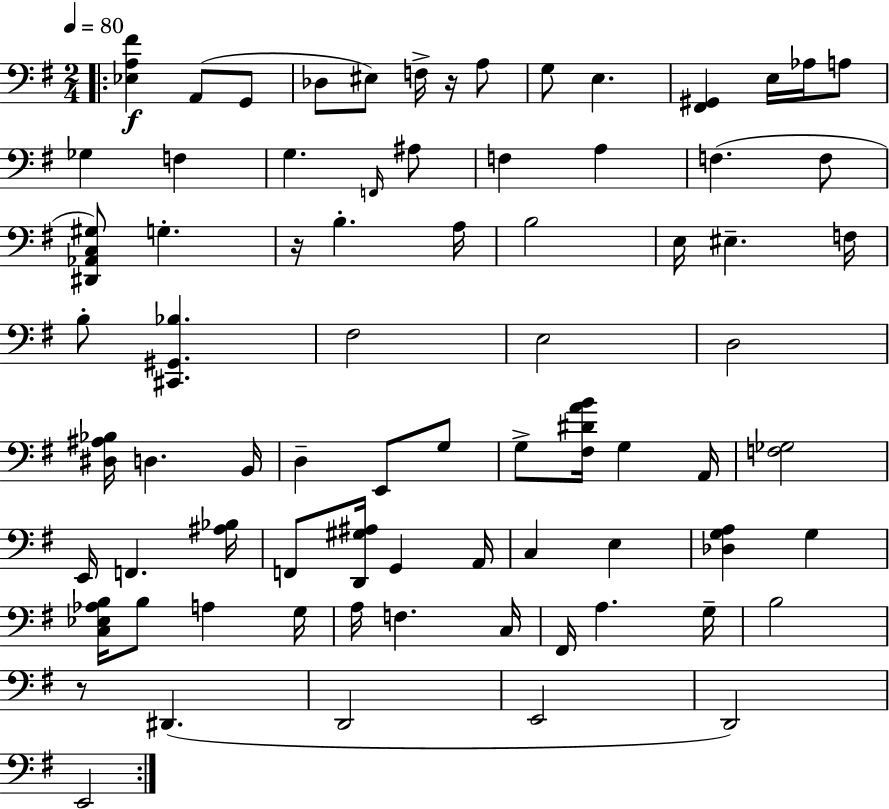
{
  \clef bass
  \numericTimeSignature
  \time 2/4
  \key e \minor
  \tempo 4 = 80
  \repeat volta 2 { \bar ".|:" <ees a fis'>4\f a,8( g,8 | des8 eis8) f16-> r16 a8 | g8 e4. | <fis, gis,>4 e16 aes16 a8 | \break ges4 f4 | g4. \grace { f,16 } ais8 | f4 a4 | f4.( f8 | \break <dis, aes, c gis>8) g4.-. | r16 b4.-. a16 | b2 | e16 eis4.-- f16 | \break b8-. <cis, gis, bes>4. | fis2 | e2 | d2 | \break <dis ais bes>16 d4. b,16 | d4-- e,8 g8 | g8-> <fis dis' a' b'>16 g4 a,16 | <f ges>2 | \break e,16 f,4. <ais bes>16 | f,8 <d, gis ais>16 g,4 a,16 | c4 e4 | <des g a>4 g4 | \break <c ees aes b>16 b8 a4 g16 | a16 f4. c16 | fis,16 a4. g16-- | b2 | \break r8 dis,4.( | d,2 | e,2 | d,2) | \break e,2 | }
}